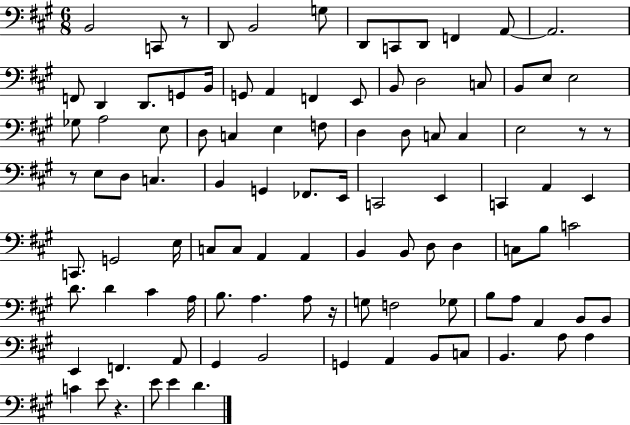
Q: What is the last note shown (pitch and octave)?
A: D4